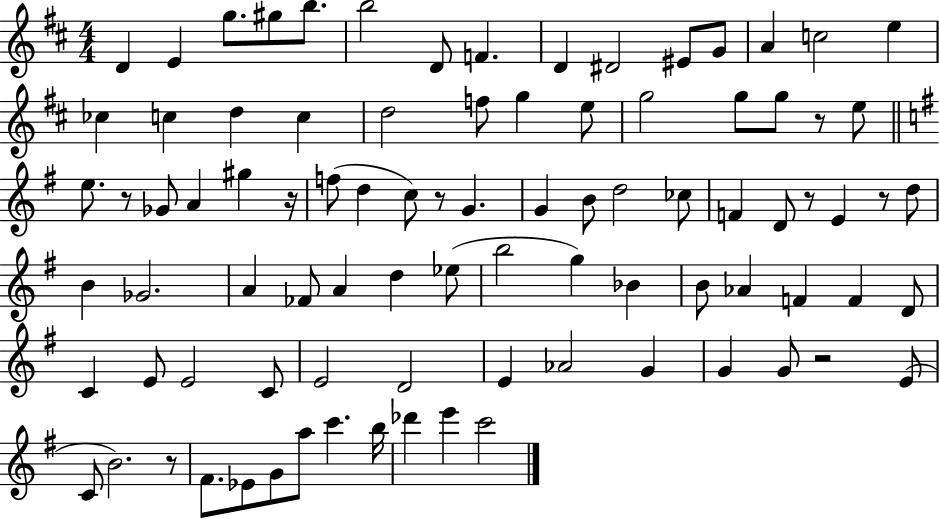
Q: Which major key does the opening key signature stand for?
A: D major